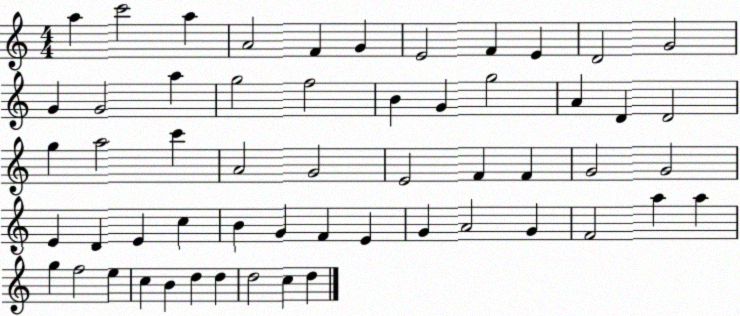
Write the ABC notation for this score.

X:1
T:
M:4/4
L:1/8
K:C
a2 c'4 a2 | A4 F2 G2 | E4 F2 E2 | D4 G4 |
G2 G4 a2 | g4 f4 | B2 G2 g4 | A2 D2 D4 |
g2 a4 c'2 | A4 G4 | E4 F2 F2 | G4 G4 |
E2 D2 E2 c2 | B2 G2 F2 E2 | G2 A4 G2 | F4 a2 a2 |
g2 f4 e2 | c2 B2 d2 d2 | d4 c2 d2 |]